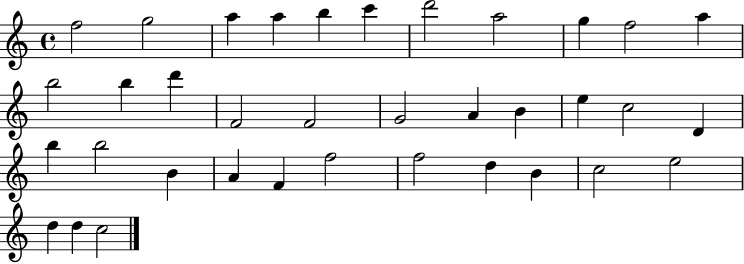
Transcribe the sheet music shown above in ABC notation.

X:1
T:
M:C
L:1/8
K:C
f4 g4 | a2 a2 b2 c'2 | d'4 a4 | g2 f4 a2 |
b4 b2 d'2 | F4 F4 | G4 A2 B2 | e2 c4 D2 |
b2 b4 B2 | A2 F2 f4 | f4 d2 B2 | c4 e4 |
d2 d2 c4 |]